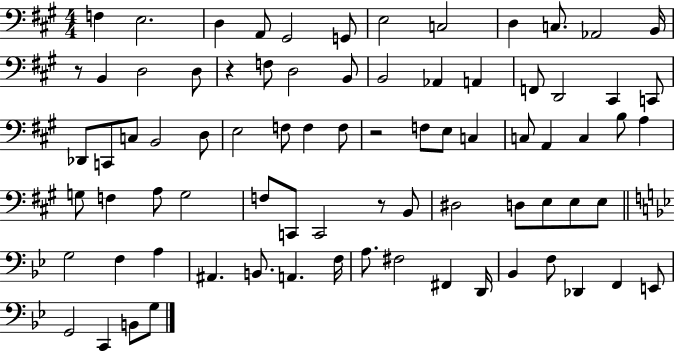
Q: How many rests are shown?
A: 4